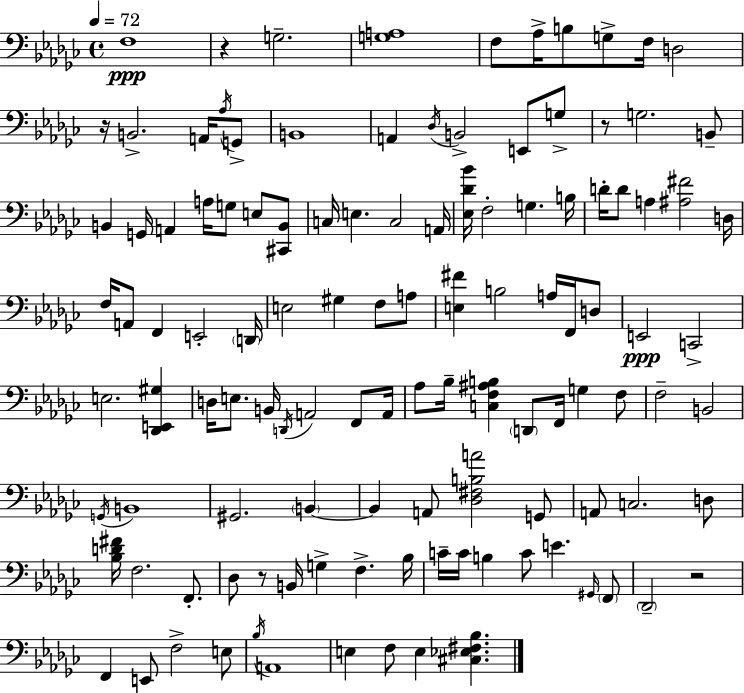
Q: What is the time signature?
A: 4/4